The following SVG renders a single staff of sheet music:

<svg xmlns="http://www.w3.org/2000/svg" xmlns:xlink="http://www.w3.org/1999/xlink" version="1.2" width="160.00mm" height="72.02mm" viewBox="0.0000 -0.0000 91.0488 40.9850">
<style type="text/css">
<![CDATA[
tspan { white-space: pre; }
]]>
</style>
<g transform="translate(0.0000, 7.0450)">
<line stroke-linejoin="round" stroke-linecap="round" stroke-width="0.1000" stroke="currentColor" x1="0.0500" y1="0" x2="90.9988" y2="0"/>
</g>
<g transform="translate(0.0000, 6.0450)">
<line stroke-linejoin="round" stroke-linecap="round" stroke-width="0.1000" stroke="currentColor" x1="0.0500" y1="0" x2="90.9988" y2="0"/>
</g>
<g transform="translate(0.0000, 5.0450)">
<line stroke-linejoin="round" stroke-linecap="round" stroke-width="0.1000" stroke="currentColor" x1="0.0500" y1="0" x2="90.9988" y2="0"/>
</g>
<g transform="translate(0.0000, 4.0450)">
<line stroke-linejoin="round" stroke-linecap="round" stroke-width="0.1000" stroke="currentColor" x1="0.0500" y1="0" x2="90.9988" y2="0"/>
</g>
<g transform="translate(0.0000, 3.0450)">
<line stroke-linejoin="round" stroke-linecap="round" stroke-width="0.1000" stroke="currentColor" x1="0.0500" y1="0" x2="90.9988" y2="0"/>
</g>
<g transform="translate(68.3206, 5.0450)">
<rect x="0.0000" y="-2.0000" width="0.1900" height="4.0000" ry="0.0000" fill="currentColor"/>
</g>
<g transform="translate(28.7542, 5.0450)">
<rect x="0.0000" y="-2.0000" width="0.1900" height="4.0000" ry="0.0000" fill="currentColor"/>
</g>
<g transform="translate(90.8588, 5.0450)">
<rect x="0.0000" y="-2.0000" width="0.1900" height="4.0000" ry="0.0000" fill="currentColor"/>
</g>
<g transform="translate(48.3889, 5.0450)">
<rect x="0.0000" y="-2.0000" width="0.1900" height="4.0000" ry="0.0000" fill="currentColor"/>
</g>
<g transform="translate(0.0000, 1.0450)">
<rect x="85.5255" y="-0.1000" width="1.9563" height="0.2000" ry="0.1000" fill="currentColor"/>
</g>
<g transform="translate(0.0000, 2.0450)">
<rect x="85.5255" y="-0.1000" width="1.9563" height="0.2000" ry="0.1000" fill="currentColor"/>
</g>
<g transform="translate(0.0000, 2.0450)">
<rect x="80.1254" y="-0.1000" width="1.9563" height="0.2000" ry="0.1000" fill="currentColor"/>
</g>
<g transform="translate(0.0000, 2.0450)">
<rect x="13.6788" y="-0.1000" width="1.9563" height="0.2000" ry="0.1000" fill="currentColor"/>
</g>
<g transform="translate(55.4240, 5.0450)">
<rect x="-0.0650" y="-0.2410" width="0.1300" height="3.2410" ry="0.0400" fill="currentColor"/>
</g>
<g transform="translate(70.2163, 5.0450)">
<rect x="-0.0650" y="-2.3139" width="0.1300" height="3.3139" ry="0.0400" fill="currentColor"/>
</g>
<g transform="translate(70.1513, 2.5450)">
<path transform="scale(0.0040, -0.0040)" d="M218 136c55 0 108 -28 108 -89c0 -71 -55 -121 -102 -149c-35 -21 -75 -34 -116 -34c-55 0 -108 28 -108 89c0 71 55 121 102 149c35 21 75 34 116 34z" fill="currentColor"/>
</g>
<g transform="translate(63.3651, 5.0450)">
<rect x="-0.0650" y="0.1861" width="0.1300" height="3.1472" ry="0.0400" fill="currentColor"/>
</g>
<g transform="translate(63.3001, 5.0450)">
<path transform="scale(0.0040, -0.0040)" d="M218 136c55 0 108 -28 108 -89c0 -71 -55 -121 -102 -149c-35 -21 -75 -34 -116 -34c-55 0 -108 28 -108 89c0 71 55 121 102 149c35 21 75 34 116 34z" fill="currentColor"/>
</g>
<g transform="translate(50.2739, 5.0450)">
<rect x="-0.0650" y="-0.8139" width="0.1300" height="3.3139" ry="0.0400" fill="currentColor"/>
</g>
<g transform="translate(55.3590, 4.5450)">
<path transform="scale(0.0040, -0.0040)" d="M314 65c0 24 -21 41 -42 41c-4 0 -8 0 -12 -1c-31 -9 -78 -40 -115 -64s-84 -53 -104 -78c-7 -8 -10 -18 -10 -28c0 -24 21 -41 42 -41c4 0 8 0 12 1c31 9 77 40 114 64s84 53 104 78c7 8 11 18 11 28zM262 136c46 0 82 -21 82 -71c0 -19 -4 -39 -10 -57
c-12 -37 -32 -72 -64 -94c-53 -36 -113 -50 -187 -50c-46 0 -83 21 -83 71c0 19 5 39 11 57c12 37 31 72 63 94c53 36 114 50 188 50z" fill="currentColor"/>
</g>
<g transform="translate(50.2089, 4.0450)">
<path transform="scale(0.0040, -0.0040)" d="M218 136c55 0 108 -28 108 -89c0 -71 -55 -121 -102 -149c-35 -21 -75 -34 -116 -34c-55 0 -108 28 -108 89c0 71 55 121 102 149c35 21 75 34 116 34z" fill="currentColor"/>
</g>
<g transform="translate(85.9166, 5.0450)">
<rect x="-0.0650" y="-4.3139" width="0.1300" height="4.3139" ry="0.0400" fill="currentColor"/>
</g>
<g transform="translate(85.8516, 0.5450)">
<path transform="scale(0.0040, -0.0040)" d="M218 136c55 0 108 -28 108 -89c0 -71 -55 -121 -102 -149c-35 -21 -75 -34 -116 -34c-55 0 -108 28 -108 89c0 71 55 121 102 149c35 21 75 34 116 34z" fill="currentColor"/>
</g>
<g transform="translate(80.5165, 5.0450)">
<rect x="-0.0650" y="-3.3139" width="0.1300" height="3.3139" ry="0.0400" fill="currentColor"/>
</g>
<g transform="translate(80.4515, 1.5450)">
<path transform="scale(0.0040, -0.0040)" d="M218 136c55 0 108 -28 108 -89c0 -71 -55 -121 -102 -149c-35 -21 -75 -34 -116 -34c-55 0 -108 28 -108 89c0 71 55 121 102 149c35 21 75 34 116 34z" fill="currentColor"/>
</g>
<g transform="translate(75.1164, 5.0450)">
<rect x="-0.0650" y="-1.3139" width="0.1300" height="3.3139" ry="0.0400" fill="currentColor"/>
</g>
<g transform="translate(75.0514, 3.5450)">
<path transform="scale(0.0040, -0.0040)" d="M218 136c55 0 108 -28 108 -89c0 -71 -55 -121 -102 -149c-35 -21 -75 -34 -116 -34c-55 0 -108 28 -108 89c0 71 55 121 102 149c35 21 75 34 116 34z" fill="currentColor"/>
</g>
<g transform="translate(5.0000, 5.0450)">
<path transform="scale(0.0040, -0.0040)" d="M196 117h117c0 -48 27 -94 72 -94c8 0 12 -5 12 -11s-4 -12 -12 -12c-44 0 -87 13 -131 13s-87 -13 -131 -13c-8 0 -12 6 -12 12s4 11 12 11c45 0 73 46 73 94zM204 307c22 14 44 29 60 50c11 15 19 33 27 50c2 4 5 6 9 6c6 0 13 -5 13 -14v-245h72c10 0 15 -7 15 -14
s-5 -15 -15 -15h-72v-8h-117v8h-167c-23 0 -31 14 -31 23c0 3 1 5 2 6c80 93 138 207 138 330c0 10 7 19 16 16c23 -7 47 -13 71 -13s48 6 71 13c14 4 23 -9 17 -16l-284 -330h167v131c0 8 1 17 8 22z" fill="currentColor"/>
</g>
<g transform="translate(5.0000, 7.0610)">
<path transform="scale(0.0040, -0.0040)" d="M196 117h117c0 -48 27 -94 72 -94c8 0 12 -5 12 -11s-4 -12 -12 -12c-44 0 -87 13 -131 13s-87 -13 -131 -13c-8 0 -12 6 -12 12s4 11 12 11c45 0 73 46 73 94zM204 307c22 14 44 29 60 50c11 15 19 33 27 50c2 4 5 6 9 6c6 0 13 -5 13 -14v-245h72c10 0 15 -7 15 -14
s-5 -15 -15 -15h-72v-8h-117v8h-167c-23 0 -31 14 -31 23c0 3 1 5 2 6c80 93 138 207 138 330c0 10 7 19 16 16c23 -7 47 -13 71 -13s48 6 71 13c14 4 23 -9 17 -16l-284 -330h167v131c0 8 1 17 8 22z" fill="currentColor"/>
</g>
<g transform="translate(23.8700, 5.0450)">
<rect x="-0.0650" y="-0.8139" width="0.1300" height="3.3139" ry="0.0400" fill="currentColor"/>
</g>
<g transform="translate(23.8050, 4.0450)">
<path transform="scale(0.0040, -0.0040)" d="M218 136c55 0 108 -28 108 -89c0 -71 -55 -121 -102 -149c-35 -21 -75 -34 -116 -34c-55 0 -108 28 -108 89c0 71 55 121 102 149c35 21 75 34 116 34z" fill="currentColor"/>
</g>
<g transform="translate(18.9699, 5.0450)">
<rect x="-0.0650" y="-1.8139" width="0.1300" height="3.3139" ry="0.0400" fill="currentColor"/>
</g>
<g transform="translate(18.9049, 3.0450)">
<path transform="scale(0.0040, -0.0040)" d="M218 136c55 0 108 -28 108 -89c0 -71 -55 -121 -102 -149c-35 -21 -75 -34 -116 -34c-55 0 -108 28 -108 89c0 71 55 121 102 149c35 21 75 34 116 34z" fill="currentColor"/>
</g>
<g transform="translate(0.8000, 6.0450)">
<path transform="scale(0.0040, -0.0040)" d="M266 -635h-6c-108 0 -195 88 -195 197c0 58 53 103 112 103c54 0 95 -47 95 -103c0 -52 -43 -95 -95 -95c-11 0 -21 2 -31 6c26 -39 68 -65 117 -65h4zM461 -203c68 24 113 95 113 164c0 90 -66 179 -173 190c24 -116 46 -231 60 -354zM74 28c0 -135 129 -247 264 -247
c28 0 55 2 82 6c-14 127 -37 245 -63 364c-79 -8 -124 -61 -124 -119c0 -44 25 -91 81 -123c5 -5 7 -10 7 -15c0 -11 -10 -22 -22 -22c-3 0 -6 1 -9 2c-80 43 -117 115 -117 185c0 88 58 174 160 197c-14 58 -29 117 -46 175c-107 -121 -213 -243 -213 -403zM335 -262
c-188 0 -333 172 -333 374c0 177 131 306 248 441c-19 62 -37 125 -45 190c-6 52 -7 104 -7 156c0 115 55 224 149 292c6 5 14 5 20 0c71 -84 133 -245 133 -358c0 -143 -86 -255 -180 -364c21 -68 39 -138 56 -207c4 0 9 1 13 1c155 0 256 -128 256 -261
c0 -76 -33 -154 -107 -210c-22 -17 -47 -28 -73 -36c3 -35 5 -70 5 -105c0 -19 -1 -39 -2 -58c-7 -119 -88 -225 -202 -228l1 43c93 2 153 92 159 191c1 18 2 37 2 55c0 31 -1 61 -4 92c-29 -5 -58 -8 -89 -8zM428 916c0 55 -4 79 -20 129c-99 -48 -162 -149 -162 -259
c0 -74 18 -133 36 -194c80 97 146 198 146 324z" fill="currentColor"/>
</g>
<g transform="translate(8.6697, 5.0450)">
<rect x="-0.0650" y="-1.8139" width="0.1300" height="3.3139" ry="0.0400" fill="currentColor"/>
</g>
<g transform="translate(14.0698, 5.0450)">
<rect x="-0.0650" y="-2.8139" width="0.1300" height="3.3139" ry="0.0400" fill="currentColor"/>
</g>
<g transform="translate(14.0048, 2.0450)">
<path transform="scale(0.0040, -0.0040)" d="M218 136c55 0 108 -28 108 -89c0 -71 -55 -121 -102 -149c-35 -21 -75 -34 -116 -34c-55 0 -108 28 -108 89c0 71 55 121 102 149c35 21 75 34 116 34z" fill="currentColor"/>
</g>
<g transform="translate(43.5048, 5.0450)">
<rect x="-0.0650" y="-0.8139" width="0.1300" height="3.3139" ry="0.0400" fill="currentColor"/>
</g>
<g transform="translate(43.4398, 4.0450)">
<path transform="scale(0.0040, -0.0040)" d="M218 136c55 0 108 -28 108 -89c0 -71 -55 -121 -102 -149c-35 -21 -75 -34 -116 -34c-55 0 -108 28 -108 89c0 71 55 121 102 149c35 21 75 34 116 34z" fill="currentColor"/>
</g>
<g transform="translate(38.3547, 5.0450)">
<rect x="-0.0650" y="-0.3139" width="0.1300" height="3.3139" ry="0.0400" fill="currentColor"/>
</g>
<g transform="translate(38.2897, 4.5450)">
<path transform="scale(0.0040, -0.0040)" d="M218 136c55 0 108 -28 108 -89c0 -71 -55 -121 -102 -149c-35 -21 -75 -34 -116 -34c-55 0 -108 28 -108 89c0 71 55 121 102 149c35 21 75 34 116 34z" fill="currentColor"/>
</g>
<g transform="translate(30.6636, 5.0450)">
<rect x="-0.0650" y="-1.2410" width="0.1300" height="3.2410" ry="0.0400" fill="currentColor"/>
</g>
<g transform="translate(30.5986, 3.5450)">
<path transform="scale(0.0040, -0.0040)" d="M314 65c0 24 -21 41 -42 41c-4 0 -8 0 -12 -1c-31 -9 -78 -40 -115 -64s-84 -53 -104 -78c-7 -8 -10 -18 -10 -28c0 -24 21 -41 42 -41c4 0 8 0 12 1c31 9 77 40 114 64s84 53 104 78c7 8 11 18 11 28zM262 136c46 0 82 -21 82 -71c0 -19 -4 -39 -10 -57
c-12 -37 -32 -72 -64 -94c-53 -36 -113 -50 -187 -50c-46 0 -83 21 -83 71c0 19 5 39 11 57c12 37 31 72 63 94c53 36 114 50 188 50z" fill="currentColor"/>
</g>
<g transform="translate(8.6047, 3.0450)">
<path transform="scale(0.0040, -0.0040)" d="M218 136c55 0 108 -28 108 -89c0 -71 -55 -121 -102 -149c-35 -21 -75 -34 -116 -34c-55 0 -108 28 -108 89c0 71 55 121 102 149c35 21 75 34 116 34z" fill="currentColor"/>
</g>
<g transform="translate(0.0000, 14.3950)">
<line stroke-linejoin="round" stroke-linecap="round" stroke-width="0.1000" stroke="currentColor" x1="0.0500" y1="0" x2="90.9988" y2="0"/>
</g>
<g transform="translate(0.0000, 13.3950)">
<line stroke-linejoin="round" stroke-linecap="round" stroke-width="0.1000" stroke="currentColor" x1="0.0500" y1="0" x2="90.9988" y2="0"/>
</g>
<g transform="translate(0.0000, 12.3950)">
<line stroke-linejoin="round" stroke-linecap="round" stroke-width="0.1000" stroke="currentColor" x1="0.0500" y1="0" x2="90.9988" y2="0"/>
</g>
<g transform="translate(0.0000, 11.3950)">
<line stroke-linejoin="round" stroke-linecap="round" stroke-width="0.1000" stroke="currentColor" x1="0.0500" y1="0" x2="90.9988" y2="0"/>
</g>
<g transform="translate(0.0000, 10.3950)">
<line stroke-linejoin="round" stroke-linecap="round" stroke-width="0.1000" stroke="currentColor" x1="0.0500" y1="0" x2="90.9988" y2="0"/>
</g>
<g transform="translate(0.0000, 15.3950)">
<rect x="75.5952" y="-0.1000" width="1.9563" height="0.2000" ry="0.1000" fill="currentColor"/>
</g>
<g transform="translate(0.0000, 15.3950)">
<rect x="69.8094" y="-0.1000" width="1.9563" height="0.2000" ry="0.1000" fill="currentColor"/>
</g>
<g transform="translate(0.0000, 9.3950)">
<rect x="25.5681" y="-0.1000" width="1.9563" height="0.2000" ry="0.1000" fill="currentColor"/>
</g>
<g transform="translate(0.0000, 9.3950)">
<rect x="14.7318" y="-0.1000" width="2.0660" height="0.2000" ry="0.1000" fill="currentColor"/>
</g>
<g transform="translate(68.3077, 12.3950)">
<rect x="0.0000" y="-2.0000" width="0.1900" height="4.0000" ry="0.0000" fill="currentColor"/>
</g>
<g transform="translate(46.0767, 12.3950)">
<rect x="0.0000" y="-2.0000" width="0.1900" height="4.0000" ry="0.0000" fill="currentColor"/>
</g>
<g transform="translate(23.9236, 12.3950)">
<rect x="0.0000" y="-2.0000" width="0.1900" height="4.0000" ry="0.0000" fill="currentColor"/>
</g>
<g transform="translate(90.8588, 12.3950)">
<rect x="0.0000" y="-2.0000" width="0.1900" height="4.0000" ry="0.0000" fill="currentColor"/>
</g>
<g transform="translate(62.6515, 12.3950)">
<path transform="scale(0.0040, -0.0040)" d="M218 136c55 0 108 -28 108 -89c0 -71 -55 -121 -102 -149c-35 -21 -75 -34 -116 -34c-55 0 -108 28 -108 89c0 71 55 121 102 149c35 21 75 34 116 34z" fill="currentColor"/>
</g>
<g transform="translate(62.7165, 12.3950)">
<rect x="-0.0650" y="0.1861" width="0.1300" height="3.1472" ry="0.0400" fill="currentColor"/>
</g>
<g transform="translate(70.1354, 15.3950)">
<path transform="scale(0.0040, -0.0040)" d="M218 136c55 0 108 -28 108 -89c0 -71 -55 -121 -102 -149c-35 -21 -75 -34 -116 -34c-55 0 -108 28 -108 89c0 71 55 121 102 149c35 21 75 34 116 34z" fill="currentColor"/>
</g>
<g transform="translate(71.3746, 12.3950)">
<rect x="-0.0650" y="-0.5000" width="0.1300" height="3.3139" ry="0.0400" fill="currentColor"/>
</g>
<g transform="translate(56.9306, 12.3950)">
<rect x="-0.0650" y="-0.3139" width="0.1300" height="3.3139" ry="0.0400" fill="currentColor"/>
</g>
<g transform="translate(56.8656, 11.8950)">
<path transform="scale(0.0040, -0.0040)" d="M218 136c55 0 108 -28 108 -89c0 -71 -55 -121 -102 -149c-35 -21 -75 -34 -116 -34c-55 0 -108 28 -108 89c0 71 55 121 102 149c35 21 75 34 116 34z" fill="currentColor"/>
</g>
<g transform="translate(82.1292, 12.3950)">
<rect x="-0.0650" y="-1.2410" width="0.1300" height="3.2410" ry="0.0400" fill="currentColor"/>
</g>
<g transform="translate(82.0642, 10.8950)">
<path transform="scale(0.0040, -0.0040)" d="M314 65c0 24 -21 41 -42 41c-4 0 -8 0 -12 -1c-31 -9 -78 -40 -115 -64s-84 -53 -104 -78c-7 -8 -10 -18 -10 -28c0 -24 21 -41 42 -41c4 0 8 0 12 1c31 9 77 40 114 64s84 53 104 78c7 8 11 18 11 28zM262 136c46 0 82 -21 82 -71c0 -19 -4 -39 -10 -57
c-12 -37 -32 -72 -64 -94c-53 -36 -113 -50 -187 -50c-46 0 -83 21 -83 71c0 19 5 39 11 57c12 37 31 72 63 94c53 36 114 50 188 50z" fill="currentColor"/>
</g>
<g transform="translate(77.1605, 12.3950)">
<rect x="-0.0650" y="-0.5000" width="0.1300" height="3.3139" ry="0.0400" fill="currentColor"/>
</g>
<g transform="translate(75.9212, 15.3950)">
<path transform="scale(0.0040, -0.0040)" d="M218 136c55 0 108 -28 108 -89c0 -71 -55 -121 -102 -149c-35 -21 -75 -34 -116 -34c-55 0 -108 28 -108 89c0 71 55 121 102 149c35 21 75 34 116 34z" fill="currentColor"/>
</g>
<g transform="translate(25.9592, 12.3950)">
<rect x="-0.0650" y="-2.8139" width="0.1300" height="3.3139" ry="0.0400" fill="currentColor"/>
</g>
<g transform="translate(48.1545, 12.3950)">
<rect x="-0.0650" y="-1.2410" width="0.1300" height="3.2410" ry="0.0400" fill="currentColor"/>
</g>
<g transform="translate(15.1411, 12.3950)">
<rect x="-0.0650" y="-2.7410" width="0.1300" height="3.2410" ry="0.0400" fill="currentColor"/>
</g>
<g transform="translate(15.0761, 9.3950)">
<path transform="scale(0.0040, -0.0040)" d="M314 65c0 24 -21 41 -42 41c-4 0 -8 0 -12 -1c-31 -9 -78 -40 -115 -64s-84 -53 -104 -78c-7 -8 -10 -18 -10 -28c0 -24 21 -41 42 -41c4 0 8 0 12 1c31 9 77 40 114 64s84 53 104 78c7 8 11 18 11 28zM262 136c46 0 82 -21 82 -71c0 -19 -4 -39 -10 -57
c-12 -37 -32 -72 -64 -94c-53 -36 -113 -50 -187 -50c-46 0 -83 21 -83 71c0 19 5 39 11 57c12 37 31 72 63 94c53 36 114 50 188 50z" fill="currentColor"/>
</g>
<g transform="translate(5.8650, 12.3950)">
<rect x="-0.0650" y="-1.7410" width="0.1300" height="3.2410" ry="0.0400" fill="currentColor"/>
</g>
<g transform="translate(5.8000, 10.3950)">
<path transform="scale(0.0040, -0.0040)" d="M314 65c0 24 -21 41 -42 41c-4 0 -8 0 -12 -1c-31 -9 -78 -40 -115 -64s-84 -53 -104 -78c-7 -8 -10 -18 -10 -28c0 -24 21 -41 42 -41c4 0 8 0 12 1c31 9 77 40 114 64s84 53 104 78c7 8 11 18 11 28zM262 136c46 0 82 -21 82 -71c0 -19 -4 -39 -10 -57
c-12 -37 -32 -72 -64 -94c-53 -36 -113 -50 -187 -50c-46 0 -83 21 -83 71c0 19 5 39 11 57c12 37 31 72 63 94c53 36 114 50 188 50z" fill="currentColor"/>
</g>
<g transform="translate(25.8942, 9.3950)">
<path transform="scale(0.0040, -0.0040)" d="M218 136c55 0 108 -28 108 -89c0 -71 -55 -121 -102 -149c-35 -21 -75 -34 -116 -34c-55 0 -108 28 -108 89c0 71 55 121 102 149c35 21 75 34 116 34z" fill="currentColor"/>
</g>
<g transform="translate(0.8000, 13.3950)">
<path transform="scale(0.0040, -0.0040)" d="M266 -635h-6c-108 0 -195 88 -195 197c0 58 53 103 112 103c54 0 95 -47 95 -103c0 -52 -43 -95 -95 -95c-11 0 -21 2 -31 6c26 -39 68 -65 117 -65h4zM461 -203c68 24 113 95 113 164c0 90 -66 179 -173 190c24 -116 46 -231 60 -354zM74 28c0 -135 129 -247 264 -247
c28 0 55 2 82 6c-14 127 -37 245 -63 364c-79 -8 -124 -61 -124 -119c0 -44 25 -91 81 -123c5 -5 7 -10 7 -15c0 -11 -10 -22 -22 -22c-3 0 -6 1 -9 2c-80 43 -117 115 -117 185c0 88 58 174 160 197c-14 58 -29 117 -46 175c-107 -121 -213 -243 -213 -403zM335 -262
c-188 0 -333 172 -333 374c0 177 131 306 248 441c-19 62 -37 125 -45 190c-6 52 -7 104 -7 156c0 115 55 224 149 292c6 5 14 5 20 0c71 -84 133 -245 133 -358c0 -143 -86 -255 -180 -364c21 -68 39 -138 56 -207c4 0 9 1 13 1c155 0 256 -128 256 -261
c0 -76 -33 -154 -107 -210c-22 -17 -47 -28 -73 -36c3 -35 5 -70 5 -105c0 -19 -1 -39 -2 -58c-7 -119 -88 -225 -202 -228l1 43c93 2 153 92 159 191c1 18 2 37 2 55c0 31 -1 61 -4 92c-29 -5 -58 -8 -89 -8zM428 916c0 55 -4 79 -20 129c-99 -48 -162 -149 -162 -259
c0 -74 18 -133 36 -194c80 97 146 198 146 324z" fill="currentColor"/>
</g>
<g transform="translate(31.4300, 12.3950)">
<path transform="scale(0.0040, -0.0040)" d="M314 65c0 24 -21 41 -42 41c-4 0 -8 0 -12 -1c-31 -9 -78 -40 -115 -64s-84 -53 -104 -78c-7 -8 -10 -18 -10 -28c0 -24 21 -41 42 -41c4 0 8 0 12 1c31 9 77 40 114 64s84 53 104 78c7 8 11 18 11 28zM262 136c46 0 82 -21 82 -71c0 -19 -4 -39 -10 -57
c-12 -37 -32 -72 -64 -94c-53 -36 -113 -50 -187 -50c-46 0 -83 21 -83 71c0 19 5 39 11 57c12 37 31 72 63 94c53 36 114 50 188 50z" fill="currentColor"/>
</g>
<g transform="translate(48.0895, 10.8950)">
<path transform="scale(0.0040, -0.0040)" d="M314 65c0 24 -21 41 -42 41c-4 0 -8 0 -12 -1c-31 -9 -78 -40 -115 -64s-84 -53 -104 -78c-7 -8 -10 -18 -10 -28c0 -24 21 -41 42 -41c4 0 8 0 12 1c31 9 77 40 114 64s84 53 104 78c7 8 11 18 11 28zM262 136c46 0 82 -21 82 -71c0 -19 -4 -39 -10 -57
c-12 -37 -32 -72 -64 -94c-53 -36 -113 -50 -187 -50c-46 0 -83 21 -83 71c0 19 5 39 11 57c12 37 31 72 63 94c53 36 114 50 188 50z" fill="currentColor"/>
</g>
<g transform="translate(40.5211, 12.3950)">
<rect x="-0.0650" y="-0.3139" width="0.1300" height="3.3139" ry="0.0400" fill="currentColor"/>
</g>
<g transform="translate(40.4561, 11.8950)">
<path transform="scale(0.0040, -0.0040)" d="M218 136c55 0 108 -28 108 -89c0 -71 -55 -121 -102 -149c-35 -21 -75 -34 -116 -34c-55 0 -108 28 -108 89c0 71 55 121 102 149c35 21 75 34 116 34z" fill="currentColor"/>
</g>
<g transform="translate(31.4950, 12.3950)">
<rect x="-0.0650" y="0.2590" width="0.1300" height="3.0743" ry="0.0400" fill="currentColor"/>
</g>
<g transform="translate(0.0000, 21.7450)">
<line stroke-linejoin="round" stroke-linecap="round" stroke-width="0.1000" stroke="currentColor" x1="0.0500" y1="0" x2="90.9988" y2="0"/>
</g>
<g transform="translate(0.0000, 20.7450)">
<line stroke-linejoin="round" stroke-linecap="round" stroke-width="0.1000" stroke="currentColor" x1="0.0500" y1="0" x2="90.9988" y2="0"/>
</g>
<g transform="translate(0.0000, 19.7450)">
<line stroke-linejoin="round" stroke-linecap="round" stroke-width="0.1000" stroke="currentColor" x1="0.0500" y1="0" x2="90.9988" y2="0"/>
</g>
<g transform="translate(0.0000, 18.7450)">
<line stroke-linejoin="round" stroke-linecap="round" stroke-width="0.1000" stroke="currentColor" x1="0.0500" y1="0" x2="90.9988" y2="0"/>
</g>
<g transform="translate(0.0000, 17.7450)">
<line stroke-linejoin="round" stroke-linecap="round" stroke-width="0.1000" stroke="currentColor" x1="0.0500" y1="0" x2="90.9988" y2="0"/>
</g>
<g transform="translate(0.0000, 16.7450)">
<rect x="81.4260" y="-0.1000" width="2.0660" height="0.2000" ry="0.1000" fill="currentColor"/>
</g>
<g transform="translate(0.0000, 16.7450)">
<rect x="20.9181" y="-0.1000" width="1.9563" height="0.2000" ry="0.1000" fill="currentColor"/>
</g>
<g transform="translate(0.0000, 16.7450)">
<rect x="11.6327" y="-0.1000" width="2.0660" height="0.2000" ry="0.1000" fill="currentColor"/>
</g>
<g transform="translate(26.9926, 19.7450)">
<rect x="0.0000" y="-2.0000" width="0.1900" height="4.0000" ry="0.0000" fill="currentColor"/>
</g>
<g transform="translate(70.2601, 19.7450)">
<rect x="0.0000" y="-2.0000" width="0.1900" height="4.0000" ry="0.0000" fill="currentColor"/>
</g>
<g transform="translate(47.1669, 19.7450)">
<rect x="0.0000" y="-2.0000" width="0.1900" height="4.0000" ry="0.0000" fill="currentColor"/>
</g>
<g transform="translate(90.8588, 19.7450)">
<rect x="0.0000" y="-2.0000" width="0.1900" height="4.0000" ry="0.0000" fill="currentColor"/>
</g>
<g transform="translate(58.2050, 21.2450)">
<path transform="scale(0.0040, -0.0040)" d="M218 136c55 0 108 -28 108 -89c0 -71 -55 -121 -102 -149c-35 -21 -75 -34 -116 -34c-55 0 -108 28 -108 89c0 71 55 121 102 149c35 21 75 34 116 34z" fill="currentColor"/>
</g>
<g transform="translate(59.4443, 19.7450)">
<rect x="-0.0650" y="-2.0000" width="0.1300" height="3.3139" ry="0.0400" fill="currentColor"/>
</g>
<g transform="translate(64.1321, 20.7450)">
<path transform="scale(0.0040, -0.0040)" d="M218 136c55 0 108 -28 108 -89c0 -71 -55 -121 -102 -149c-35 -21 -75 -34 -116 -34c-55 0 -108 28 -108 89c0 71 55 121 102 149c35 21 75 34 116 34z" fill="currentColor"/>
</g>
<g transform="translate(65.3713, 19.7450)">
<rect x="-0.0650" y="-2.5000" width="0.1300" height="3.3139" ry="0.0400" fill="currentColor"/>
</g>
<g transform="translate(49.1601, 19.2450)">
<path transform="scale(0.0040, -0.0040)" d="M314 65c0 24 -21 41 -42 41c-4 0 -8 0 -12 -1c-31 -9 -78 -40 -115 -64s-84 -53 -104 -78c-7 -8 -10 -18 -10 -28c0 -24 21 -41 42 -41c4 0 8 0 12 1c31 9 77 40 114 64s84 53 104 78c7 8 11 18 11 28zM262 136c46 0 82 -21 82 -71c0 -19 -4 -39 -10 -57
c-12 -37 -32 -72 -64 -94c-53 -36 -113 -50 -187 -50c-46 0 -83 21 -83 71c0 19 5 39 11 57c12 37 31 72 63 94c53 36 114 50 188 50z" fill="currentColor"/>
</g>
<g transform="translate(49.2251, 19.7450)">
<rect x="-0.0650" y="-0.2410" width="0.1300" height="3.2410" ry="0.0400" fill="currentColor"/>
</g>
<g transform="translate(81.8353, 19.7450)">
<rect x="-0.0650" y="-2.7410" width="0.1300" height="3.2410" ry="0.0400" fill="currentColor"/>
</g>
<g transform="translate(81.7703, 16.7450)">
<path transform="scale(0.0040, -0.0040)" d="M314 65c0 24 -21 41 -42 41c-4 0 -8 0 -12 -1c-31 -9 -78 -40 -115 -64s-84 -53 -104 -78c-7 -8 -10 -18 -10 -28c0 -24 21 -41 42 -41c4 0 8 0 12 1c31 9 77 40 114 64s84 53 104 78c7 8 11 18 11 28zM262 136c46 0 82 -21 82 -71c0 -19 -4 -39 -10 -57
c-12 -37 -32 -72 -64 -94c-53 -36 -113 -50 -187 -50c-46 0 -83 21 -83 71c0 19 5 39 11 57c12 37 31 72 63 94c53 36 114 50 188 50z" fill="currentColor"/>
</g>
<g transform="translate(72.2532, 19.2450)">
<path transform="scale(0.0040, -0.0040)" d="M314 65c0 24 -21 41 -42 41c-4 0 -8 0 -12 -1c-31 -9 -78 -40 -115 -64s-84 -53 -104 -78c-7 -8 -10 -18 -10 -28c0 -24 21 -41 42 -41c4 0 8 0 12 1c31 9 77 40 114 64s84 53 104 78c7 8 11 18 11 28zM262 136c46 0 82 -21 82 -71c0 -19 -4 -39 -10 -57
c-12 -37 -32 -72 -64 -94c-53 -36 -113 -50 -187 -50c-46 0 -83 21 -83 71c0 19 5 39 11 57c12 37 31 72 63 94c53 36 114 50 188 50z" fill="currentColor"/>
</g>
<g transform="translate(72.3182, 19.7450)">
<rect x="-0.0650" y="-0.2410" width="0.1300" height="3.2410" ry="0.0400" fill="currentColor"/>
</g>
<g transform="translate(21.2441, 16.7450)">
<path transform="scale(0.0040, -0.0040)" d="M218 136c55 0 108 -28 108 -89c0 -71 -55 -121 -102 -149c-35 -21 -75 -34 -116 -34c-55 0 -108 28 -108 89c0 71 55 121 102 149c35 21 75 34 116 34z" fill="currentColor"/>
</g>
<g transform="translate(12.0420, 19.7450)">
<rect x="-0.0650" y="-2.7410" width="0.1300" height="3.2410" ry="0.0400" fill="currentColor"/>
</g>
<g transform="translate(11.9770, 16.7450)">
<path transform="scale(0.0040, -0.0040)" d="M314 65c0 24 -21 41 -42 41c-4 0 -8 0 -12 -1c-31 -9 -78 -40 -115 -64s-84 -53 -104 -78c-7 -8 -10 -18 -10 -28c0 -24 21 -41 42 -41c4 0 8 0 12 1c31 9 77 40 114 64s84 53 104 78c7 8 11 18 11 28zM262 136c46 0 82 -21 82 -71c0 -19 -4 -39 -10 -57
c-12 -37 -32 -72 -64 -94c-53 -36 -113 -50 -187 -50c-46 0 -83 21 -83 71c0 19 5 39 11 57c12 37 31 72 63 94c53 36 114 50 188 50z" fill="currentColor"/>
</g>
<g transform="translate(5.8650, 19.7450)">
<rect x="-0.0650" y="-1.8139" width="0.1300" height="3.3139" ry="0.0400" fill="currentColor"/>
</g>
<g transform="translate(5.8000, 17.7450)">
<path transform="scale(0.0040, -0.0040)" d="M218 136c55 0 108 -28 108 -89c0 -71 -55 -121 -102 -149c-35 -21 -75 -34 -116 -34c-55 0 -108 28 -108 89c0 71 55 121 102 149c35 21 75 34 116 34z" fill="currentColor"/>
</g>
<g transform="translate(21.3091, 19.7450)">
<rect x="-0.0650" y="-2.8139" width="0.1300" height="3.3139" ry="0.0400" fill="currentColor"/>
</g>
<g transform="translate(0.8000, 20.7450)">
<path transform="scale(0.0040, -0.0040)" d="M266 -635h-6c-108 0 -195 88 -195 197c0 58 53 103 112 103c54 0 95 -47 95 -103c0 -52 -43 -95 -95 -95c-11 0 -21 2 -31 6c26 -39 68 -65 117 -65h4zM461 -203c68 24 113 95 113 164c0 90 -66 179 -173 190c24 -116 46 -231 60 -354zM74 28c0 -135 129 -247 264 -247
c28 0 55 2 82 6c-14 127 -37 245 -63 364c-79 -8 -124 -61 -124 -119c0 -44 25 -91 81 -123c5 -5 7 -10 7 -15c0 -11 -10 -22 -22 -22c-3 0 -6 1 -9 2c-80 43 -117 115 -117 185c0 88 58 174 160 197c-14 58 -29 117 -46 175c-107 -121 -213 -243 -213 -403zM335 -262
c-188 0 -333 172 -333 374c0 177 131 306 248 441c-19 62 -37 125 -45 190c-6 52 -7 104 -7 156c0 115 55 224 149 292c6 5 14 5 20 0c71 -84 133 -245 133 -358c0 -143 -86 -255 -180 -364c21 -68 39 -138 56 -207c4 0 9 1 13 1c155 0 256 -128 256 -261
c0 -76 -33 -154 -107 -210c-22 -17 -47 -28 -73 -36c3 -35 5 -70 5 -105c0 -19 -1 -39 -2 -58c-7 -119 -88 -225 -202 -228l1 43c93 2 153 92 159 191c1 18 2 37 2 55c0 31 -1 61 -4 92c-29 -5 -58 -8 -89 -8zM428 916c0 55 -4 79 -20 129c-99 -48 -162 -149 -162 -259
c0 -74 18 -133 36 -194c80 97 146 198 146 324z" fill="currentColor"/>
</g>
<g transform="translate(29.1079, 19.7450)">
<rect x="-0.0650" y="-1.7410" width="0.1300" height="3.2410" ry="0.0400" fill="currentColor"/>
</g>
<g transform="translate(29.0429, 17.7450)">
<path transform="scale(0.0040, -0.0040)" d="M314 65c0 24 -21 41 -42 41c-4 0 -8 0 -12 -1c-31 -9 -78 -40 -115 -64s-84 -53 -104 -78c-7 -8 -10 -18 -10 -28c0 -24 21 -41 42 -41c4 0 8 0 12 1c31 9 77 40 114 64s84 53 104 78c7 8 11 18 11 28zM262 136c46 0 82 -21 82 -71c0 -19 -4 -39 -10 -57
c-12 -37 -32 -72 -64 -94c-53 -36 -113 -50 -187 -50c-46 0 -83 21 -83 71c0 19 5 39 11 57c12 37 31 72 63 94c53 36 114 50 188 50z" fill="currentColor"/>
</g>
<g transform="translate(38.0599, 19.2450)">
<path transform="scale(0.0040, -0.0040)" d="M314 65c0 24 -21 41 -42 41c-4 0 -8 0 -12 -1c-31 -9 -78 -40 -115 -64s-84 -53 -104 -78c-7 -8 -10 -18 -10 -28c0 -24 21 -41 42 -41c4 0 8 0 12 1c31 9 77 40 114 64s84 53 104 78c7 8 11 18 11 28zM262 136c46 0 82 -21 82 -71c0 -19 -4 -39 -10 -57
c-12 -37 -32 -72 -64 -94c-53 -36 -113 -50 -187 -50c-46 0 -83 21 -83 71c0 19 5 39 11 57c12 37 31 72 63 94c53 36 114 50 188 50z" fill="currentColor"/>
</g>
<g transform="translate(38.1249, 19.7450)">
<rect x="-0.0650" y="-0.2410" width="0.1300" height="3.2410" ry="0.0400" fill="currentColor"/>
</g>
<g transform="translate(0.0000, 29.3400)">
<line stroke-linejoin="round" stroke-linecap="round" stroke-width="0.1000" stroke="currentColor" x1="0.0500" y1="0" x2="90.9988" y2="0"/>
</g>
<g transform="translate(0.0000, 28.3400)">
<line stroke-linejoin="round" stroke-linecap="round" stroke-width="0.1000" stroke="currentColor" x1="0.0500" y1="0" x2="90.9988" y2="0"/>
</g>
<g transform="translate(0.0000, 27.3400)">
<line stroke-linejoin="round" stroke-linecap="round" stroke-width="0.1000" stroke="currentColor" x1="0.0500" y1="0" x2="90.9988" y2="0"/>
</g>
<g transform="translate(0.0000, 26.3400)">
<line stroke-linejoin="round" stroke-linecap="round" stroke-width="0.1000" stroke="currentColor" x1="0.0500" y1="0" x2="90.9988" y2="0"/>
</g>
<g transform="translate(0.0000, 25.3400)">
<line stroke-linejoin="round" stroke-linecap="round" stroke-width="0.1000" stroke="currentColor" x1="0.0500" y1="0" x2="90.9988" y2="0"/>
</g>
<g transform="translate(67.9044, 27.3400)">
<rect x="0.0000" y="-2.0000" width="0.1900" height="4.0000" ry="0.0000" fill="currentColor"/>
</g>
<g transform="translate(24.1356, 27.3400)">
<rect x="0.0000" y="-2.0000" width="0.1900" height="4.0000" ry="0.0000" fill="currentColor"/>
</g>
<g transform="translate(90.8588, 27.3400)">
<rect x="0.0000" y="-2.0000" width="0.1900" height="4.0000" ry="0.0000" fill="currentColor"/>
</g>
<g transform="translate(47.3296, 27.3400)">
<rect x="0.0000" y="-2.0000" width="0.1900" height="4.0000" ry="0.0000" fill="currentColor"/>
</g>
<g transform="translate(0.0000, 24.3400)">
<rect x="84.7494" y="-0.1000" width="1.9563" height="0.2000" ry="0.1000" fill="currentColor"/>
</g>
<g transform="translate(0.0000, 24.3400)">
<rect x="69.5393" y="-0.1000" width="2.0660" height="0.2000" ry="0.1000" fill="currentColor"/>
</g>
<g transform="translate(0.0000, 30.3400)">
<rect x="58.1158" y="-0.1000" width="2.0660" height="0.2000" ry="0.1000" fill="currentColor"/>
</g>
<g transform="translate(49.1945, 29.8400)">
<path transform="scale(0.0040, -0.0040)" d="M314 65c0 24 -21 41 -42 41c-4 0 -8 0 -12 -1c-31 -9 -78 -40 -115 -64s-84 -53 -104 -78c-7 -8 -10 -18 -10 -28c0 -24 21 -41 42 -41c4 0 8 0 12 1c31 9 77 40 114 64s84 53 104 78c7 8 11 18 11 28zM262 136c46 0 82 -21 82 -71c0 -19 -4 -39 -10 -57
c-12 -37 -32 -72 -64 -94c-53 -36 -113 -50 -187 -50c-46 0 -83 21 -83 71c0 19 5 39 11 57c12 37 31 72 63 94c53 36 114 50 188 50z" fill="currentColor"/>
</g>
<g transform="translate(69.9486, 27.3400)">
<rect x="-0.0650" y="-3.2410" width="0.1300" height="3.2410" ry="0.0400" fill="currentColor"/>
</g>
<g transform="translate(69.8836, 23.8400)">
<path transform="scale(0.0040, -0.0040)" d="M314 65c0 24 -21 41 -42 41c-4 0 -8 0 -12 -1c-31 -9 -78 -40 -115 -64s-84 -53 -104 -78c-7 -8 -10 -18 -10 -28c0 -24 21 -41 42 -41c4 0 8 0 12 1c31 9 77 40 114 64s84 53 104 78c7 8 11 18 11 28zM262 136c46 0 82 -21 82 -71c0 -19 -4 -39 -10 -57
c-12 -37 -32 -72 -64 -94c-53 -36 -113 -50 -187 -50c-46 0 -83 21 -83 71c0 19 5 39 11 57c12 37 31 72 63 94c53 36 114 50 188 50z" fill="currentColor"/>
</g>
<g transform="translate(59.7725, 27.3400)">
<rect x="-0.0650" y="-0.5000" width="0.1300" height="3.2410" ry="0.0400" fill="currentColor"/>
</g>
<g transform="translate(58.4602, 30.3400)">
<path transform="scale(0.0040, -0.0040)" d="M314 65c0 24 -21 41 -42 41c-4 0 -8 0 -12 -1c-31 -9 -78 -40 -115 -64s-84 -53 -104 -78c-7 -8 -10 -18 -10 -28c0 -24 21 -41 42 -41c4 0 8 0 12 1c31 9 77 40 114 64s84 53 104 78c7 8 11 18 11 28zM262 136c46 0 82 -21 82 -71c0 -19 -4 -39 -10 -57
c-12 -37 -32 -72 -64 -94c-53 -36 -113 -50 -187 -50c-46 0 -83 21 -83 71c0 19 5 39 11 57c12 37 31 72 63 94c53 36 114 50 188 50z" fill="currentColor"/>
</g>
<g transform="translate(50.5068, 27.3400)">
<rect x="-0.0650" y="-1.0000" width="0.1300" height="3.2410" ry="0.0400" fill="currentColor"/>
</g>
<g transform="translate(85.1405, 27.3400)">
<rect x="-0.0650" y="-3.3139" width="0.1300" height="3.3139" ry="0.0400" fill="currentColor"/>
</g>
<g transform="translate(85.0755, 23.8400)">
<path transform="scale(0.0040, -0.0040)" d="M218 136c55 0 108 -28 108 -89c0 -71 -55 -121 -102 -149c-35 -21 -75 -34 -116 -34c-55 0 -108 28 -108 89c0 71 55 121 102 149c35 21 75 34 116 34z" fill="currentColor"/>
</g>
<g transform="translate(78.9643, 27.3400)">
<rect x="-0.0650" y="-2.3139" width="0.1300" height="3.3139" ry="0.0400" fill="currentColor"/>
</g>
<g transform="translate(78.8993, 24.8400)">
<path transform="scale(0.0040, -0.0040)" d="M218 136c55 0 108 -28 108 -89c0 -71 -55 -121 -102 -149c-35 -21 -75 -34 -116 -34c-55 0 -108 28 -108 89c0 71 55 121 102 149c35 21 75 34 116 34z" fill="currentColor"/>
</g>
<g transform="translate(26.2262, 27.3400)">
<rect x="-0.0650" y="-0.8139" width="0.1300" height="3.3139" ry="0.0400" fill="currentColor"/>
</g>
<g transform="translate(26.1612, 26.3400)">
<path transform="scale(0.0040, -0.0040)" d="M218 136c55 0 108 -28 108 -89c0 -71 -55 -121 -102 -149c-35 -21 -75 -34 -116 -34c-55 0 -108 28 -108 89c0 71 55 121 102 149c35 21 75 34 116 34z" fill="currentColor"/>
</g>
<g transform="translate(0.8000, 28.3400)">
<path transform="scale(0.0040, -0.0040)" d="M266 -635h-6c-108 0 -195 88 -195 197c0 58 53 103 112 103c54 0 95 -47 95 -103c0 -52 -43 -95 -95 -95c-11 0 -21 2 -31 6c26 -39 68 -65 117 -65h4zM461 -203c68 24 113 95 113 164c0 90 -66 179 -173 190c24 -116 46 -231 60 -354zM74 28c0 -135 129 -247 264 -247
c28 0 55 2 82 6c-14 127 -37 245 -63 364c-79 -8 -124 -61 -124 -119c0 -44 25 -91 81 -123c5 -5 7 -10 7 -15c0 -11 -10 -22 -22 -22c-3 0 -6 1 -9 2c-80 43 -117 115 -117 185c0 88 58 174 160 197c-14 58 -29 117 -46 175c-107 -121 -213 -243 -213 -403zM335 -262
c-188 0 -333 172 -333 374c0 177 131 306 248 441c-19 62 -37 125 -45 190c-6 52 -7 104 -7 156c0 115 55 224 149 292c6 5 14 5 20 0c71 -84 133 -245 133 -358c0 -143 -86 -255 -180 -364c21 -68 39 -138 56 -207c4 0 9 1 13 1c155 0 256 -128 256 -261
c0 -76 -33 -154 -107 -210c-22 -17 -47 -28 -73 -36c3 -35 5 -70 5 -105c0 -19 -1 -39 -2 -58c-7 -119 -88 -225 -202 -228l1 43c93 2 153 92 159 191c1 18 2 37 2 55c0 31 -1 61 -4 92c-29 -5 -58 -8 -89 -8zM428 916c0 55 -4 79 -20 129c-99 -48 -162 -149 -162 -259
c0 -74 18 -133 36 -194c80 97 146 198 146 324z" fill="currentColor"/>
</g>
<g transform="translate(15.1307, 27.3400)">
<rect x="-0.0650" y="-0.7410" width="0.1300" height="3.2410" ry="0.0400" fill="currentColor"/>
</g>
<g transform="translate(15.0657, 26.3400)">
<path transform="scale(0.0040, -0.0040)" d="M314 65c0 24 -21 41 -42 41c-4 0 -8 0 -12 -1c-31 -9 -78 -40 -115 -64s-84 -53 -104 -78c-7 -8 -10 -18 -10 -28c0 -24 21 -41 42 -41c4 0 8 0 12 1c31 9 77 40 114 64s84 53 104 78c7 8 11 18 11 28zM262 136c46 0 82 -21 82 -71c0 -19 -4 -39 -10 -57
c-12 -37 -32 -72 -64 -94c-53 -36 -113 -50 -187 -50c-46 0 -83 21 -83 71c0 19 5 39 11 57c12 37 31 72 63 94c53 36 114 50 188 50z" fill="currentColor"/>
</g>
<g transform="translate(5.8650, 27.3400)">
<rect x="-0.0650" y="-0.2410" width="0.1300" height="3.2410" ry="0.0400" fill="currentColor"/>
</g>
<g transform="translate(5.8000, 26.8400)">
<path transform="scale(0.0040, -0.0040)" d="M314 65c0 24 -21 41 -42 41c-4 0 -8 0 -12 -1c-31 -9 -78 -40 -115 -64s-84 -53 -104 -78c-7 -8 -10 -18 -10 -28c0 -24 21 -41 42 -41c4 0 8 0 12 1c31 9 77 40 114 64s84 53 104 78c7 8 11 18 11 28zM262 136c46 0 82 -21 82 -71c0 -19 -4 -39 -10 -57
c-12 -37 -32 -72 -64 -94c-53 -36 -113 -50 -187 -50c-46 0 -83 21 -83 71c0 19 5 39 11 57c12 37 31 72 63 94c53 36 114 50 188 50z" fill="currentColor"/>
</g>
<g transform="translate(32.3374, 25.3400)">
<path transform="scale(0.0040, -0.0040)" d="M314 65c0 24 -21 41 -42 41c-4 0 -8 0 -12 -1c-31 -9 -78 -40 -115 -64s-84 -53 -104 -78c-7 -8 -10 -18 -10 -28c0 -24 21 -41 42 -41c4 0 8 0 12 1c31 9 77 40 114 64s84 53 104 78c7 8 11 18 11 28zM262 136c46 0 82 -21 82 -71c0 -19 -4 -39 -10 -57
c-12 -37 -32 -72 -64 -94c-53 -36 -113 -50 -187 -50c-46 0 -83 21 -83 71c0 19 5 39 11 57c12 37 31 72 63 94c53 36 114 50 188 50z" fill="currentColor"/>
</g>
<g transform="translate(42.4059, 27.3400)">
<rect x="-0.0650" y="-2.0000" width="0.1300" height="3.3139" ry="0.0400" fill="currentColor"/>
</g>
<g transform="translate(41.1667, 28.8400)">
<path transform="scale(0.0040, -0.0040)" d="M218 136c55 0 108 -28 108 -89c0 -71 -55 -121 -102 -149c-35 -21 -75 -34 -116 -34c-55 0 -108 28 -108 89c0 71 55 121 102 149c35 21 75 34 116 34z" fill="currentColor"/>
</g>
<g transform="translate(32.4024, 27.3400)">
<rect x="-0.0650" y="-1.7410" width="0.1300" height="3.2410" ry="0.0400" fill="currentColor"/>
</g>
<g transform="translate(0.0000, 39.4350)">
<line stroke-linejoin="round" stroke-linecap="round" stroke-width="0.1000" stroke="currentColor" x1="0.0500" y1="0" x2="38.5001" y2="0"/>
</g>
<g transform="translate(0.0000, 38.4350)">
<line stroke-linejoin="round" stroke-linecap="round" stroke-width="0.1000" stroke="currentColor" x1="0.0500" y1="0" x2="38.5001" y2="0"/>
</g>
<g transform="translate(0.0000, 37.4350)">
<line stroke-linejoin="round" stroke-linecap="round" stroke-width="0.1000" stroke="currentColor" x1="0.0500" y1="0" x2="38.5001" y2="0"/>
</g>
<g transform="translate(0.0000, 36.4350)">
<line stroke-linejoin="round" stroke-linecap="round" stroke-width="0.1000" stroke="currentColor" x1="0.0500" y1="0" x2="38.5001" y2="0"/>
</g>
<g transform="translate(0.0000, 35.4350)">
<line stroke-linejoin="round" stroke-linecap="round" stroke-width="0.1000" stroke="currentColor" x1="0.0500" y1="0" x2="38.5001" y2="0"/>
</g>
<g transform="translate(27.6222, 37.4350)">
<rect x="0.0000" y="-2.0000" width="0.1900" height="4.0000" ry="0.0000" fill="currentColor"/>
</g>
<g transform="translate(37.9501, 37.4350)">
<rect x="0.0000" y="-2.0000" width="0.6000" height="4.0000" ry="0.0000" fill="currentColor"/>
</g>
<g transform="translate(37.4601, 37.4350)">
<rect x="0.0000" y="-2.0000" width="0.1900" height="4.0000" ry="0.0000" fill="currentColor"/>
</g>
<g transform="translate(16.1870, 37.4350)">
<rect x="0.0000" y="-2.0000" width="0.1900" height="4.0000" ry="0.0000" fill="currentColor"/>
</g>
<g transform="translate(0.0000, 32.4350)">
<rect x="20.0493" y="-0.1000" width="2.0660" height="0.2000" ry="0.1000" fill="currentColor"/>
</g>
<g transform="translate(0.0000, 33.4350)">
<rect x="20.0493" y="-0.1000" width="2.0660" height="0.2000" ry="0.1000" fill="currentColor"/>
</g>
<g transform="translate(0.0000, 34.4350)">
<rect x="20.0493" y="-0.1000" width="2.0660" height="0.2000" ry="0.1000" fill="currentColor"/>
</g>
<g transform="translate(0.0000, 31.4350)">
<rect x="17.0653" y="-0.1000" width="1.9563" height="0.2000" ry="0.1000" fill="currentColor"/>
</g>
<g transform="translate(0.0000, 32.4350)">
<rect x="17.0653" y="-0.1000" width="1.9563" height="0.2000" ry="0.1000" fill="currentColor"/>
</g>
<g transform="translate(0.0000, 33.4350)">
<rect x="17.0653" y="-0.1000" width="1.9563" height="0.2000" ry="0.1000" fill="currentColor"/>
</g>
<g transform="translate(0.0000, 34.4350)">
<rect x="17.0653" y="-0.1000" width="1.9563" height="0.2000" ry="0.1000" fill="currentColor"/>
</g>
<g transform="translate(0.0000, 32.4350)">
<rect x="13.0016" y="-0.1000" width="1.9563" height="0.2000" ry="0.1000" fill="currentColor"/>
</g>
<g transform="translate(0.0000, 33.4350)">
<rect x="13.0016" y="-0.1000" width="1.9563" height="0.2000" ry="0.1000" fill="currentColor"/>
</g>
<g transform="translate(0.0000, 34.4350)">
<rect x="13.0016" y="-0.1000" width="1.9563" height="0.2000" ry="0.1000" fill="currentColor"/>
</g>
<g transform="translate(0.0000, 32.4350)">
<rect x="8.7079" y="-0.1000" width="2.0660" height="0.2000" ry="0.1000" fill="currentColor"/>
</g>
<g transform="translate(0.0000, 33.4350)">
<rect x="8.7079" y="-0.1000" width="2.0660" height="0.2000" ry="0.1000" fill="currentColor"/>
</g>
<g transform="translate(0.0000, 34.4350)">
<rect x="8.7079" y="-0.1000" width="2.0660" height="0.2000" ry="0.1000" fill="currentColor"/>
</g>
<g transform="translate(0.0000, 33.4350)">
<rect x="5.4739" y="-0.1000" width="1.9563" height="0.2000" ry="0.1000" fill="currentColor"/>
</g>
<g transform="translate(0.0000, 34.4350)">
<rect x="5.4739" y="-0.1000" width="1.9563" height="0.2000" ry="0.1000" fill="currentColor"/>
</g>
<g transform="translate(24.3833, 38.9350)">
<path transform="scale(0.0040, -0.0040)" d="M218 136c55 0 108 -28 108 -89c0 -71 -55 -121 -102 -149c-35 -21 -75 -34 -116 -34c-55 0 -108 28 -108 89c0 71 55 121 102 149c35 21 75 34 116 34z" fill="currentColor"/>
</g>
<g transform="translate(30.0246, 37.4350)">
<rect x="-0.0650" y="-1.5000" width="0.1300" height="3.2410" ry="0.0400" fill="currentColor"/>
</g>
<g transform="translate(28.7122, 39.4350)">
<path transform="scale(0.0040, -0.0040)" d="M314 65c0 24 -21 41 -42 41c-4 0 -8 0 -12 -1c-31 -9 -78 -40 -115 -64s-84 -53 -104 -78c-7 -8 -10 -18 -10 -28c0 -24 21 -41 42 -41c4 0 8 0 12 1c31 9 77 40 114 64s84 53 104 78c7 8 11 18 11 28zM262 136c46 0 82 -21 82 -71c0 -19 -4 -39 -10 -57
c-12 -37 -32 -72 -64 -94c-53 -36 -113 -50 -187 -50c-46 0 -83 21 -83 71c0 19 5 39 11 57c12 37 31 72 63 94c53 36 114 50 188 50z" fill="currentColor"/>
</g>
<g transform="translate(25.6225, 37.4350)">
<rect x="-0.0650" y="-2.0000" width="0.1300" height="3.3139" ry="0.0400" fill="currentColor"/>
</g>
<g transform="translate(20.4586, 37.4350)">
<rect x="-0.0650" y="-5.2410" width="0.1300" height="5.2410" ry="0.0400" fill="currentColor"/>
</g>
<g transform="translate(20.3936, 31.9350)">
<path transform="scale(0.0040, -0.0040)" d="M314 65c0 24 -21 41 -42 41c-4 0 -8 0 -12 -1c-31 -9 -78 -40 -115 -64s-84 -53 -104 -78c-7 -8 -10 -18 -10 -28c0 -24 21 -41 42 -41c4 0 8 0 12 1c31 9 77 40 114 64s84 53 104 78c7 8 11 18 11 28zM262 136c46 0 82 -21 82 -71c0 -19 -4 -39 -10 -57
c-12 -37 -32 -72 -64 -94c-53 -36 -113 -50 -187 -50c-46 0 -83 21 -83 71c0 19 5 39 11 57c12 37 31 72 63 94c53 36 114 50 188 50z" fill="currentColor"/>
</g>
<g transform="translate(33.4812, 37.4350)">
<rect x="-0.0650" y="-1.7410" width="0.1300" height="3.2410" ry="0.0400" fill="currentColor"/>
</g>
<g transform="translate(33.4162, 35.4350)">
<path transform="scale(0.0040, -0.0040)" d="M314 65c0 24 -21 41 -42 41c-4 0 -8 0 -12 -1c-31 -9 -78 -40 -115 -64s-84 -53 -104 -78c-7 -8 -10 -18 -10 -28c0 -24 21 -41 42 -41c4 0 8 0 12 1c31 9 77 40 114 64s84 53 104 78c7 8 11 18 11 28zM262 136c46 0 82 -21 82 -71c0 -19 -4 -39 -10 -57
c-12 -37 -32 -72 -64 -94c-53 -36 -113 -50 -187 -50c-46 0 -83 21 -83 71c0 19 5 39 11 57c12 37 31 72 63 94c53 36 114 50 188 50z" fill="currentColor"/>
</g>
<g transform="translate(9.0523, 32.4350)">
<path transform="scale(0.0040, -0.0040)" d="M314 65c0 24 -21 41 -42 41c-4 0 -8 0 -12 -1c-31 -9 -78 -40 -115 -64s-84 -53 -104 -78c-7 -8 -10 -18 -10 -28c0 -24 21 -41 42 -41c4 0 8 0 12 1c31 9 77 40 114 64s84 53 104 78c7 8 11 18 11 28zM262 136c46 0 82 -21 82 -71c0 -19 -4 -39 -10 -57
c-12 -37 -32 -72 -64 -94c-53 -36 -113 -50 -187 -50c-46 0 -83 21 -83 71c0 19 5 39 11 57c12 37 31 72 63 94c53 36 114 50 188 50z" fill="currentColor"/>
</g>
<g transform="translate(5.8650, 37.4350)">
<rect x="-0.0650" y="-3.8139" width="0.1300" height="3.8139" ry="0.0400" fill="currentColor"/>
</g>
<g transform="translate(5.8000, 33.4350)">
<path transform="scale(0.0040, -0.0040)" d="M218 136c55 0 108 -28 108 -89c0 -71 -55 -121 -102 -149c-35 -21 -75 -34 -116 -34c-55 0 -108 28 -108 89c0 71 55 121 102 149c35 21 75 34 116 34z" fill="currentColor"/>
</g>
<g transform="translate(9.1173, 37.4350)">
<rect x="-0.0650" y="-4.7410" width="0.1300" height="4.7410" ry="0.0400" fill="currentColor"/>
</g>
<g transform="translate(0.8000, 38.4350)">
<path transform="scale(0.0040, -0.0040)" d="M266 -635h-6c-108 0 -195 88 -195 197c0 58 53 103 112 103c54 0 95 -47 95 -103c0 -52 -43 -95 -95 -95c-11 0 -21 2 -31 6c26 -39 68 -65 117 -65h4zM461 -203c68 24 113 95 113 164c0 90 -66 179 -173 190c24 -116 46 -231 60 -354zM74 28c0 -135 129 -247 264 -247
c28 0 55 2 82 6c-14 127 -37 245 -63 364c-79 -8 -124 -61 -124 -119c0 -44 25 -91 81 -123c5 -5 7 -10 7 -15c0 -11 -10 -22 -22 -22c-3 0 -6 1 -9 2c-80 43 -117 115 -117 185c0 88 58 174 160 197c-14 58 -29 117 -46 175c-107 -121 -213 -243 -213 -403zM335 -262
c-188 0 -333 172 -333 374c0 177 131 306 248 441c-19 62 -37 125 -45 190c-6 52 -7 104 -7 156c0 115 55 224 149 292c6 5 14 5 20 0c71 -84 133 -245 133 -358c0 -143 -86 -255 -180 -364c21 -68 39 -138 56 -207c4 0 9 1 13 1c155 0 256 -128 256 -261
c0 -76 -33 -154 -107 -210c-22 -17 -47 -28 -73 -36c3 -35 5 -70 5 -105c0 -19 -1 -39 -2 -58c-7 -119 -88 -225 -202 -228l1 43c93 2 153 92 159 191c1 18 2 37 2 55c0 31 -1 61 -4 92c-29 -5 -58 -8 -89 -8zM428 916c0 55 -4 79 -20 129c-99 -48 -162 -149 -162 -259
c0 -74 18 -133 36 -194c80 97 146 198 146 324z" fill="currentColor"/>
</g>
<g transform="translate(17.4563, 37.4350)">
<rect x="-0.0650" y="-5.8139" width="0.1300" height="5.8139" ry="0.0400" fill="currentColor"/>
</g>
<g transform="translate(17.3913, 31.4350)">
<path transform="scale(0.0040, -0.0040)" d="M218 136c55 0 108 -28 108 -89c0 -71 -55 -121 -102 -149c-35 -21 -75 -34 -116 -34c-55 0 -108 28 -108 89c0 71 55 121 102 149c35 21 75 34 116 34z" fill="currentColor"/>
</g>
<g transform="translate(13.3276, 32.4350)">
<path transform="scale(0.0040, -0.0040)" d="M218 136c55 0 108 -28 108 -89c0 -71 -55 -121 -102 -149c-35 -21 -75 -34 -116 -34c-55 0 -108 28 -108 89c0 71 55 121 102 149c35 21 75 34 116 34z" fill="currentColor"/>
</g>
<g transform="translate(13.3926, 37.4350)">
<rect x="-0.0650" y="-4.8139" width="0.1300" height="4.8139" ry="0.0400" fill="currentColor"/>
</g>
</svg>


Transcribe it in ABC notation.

X:1
T:
M:4/4
L:1/8
K:C
f2 a2 f2 d2 | e4 c2 d2 | d2 c4 B2 | g2 e2 b2 d'2 |
f4 a4 | a2 B4 c2 | e4 c2 B2 | C2 C2 e4 |
f2 a4 a2 | f4 c4 | c4 F2 G2 | c4 a4 |
c4 d4 | d2 f4 F2 | D4 C4 | b4 g2 b2 |
c'2 e'4 e'2 | g'2 f'4 F2 | E4 f4 |]